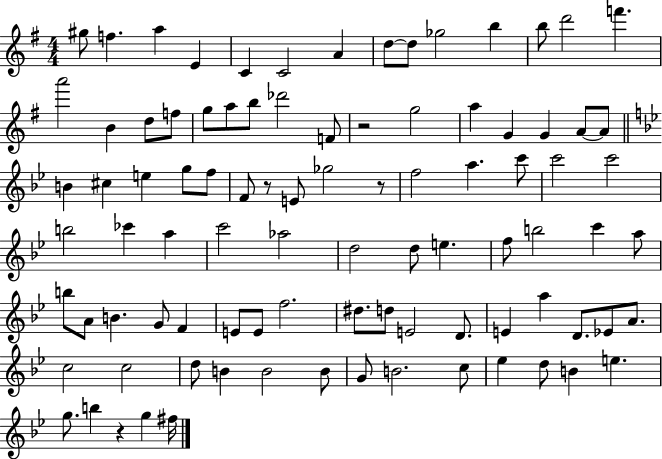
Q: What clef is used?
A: treble